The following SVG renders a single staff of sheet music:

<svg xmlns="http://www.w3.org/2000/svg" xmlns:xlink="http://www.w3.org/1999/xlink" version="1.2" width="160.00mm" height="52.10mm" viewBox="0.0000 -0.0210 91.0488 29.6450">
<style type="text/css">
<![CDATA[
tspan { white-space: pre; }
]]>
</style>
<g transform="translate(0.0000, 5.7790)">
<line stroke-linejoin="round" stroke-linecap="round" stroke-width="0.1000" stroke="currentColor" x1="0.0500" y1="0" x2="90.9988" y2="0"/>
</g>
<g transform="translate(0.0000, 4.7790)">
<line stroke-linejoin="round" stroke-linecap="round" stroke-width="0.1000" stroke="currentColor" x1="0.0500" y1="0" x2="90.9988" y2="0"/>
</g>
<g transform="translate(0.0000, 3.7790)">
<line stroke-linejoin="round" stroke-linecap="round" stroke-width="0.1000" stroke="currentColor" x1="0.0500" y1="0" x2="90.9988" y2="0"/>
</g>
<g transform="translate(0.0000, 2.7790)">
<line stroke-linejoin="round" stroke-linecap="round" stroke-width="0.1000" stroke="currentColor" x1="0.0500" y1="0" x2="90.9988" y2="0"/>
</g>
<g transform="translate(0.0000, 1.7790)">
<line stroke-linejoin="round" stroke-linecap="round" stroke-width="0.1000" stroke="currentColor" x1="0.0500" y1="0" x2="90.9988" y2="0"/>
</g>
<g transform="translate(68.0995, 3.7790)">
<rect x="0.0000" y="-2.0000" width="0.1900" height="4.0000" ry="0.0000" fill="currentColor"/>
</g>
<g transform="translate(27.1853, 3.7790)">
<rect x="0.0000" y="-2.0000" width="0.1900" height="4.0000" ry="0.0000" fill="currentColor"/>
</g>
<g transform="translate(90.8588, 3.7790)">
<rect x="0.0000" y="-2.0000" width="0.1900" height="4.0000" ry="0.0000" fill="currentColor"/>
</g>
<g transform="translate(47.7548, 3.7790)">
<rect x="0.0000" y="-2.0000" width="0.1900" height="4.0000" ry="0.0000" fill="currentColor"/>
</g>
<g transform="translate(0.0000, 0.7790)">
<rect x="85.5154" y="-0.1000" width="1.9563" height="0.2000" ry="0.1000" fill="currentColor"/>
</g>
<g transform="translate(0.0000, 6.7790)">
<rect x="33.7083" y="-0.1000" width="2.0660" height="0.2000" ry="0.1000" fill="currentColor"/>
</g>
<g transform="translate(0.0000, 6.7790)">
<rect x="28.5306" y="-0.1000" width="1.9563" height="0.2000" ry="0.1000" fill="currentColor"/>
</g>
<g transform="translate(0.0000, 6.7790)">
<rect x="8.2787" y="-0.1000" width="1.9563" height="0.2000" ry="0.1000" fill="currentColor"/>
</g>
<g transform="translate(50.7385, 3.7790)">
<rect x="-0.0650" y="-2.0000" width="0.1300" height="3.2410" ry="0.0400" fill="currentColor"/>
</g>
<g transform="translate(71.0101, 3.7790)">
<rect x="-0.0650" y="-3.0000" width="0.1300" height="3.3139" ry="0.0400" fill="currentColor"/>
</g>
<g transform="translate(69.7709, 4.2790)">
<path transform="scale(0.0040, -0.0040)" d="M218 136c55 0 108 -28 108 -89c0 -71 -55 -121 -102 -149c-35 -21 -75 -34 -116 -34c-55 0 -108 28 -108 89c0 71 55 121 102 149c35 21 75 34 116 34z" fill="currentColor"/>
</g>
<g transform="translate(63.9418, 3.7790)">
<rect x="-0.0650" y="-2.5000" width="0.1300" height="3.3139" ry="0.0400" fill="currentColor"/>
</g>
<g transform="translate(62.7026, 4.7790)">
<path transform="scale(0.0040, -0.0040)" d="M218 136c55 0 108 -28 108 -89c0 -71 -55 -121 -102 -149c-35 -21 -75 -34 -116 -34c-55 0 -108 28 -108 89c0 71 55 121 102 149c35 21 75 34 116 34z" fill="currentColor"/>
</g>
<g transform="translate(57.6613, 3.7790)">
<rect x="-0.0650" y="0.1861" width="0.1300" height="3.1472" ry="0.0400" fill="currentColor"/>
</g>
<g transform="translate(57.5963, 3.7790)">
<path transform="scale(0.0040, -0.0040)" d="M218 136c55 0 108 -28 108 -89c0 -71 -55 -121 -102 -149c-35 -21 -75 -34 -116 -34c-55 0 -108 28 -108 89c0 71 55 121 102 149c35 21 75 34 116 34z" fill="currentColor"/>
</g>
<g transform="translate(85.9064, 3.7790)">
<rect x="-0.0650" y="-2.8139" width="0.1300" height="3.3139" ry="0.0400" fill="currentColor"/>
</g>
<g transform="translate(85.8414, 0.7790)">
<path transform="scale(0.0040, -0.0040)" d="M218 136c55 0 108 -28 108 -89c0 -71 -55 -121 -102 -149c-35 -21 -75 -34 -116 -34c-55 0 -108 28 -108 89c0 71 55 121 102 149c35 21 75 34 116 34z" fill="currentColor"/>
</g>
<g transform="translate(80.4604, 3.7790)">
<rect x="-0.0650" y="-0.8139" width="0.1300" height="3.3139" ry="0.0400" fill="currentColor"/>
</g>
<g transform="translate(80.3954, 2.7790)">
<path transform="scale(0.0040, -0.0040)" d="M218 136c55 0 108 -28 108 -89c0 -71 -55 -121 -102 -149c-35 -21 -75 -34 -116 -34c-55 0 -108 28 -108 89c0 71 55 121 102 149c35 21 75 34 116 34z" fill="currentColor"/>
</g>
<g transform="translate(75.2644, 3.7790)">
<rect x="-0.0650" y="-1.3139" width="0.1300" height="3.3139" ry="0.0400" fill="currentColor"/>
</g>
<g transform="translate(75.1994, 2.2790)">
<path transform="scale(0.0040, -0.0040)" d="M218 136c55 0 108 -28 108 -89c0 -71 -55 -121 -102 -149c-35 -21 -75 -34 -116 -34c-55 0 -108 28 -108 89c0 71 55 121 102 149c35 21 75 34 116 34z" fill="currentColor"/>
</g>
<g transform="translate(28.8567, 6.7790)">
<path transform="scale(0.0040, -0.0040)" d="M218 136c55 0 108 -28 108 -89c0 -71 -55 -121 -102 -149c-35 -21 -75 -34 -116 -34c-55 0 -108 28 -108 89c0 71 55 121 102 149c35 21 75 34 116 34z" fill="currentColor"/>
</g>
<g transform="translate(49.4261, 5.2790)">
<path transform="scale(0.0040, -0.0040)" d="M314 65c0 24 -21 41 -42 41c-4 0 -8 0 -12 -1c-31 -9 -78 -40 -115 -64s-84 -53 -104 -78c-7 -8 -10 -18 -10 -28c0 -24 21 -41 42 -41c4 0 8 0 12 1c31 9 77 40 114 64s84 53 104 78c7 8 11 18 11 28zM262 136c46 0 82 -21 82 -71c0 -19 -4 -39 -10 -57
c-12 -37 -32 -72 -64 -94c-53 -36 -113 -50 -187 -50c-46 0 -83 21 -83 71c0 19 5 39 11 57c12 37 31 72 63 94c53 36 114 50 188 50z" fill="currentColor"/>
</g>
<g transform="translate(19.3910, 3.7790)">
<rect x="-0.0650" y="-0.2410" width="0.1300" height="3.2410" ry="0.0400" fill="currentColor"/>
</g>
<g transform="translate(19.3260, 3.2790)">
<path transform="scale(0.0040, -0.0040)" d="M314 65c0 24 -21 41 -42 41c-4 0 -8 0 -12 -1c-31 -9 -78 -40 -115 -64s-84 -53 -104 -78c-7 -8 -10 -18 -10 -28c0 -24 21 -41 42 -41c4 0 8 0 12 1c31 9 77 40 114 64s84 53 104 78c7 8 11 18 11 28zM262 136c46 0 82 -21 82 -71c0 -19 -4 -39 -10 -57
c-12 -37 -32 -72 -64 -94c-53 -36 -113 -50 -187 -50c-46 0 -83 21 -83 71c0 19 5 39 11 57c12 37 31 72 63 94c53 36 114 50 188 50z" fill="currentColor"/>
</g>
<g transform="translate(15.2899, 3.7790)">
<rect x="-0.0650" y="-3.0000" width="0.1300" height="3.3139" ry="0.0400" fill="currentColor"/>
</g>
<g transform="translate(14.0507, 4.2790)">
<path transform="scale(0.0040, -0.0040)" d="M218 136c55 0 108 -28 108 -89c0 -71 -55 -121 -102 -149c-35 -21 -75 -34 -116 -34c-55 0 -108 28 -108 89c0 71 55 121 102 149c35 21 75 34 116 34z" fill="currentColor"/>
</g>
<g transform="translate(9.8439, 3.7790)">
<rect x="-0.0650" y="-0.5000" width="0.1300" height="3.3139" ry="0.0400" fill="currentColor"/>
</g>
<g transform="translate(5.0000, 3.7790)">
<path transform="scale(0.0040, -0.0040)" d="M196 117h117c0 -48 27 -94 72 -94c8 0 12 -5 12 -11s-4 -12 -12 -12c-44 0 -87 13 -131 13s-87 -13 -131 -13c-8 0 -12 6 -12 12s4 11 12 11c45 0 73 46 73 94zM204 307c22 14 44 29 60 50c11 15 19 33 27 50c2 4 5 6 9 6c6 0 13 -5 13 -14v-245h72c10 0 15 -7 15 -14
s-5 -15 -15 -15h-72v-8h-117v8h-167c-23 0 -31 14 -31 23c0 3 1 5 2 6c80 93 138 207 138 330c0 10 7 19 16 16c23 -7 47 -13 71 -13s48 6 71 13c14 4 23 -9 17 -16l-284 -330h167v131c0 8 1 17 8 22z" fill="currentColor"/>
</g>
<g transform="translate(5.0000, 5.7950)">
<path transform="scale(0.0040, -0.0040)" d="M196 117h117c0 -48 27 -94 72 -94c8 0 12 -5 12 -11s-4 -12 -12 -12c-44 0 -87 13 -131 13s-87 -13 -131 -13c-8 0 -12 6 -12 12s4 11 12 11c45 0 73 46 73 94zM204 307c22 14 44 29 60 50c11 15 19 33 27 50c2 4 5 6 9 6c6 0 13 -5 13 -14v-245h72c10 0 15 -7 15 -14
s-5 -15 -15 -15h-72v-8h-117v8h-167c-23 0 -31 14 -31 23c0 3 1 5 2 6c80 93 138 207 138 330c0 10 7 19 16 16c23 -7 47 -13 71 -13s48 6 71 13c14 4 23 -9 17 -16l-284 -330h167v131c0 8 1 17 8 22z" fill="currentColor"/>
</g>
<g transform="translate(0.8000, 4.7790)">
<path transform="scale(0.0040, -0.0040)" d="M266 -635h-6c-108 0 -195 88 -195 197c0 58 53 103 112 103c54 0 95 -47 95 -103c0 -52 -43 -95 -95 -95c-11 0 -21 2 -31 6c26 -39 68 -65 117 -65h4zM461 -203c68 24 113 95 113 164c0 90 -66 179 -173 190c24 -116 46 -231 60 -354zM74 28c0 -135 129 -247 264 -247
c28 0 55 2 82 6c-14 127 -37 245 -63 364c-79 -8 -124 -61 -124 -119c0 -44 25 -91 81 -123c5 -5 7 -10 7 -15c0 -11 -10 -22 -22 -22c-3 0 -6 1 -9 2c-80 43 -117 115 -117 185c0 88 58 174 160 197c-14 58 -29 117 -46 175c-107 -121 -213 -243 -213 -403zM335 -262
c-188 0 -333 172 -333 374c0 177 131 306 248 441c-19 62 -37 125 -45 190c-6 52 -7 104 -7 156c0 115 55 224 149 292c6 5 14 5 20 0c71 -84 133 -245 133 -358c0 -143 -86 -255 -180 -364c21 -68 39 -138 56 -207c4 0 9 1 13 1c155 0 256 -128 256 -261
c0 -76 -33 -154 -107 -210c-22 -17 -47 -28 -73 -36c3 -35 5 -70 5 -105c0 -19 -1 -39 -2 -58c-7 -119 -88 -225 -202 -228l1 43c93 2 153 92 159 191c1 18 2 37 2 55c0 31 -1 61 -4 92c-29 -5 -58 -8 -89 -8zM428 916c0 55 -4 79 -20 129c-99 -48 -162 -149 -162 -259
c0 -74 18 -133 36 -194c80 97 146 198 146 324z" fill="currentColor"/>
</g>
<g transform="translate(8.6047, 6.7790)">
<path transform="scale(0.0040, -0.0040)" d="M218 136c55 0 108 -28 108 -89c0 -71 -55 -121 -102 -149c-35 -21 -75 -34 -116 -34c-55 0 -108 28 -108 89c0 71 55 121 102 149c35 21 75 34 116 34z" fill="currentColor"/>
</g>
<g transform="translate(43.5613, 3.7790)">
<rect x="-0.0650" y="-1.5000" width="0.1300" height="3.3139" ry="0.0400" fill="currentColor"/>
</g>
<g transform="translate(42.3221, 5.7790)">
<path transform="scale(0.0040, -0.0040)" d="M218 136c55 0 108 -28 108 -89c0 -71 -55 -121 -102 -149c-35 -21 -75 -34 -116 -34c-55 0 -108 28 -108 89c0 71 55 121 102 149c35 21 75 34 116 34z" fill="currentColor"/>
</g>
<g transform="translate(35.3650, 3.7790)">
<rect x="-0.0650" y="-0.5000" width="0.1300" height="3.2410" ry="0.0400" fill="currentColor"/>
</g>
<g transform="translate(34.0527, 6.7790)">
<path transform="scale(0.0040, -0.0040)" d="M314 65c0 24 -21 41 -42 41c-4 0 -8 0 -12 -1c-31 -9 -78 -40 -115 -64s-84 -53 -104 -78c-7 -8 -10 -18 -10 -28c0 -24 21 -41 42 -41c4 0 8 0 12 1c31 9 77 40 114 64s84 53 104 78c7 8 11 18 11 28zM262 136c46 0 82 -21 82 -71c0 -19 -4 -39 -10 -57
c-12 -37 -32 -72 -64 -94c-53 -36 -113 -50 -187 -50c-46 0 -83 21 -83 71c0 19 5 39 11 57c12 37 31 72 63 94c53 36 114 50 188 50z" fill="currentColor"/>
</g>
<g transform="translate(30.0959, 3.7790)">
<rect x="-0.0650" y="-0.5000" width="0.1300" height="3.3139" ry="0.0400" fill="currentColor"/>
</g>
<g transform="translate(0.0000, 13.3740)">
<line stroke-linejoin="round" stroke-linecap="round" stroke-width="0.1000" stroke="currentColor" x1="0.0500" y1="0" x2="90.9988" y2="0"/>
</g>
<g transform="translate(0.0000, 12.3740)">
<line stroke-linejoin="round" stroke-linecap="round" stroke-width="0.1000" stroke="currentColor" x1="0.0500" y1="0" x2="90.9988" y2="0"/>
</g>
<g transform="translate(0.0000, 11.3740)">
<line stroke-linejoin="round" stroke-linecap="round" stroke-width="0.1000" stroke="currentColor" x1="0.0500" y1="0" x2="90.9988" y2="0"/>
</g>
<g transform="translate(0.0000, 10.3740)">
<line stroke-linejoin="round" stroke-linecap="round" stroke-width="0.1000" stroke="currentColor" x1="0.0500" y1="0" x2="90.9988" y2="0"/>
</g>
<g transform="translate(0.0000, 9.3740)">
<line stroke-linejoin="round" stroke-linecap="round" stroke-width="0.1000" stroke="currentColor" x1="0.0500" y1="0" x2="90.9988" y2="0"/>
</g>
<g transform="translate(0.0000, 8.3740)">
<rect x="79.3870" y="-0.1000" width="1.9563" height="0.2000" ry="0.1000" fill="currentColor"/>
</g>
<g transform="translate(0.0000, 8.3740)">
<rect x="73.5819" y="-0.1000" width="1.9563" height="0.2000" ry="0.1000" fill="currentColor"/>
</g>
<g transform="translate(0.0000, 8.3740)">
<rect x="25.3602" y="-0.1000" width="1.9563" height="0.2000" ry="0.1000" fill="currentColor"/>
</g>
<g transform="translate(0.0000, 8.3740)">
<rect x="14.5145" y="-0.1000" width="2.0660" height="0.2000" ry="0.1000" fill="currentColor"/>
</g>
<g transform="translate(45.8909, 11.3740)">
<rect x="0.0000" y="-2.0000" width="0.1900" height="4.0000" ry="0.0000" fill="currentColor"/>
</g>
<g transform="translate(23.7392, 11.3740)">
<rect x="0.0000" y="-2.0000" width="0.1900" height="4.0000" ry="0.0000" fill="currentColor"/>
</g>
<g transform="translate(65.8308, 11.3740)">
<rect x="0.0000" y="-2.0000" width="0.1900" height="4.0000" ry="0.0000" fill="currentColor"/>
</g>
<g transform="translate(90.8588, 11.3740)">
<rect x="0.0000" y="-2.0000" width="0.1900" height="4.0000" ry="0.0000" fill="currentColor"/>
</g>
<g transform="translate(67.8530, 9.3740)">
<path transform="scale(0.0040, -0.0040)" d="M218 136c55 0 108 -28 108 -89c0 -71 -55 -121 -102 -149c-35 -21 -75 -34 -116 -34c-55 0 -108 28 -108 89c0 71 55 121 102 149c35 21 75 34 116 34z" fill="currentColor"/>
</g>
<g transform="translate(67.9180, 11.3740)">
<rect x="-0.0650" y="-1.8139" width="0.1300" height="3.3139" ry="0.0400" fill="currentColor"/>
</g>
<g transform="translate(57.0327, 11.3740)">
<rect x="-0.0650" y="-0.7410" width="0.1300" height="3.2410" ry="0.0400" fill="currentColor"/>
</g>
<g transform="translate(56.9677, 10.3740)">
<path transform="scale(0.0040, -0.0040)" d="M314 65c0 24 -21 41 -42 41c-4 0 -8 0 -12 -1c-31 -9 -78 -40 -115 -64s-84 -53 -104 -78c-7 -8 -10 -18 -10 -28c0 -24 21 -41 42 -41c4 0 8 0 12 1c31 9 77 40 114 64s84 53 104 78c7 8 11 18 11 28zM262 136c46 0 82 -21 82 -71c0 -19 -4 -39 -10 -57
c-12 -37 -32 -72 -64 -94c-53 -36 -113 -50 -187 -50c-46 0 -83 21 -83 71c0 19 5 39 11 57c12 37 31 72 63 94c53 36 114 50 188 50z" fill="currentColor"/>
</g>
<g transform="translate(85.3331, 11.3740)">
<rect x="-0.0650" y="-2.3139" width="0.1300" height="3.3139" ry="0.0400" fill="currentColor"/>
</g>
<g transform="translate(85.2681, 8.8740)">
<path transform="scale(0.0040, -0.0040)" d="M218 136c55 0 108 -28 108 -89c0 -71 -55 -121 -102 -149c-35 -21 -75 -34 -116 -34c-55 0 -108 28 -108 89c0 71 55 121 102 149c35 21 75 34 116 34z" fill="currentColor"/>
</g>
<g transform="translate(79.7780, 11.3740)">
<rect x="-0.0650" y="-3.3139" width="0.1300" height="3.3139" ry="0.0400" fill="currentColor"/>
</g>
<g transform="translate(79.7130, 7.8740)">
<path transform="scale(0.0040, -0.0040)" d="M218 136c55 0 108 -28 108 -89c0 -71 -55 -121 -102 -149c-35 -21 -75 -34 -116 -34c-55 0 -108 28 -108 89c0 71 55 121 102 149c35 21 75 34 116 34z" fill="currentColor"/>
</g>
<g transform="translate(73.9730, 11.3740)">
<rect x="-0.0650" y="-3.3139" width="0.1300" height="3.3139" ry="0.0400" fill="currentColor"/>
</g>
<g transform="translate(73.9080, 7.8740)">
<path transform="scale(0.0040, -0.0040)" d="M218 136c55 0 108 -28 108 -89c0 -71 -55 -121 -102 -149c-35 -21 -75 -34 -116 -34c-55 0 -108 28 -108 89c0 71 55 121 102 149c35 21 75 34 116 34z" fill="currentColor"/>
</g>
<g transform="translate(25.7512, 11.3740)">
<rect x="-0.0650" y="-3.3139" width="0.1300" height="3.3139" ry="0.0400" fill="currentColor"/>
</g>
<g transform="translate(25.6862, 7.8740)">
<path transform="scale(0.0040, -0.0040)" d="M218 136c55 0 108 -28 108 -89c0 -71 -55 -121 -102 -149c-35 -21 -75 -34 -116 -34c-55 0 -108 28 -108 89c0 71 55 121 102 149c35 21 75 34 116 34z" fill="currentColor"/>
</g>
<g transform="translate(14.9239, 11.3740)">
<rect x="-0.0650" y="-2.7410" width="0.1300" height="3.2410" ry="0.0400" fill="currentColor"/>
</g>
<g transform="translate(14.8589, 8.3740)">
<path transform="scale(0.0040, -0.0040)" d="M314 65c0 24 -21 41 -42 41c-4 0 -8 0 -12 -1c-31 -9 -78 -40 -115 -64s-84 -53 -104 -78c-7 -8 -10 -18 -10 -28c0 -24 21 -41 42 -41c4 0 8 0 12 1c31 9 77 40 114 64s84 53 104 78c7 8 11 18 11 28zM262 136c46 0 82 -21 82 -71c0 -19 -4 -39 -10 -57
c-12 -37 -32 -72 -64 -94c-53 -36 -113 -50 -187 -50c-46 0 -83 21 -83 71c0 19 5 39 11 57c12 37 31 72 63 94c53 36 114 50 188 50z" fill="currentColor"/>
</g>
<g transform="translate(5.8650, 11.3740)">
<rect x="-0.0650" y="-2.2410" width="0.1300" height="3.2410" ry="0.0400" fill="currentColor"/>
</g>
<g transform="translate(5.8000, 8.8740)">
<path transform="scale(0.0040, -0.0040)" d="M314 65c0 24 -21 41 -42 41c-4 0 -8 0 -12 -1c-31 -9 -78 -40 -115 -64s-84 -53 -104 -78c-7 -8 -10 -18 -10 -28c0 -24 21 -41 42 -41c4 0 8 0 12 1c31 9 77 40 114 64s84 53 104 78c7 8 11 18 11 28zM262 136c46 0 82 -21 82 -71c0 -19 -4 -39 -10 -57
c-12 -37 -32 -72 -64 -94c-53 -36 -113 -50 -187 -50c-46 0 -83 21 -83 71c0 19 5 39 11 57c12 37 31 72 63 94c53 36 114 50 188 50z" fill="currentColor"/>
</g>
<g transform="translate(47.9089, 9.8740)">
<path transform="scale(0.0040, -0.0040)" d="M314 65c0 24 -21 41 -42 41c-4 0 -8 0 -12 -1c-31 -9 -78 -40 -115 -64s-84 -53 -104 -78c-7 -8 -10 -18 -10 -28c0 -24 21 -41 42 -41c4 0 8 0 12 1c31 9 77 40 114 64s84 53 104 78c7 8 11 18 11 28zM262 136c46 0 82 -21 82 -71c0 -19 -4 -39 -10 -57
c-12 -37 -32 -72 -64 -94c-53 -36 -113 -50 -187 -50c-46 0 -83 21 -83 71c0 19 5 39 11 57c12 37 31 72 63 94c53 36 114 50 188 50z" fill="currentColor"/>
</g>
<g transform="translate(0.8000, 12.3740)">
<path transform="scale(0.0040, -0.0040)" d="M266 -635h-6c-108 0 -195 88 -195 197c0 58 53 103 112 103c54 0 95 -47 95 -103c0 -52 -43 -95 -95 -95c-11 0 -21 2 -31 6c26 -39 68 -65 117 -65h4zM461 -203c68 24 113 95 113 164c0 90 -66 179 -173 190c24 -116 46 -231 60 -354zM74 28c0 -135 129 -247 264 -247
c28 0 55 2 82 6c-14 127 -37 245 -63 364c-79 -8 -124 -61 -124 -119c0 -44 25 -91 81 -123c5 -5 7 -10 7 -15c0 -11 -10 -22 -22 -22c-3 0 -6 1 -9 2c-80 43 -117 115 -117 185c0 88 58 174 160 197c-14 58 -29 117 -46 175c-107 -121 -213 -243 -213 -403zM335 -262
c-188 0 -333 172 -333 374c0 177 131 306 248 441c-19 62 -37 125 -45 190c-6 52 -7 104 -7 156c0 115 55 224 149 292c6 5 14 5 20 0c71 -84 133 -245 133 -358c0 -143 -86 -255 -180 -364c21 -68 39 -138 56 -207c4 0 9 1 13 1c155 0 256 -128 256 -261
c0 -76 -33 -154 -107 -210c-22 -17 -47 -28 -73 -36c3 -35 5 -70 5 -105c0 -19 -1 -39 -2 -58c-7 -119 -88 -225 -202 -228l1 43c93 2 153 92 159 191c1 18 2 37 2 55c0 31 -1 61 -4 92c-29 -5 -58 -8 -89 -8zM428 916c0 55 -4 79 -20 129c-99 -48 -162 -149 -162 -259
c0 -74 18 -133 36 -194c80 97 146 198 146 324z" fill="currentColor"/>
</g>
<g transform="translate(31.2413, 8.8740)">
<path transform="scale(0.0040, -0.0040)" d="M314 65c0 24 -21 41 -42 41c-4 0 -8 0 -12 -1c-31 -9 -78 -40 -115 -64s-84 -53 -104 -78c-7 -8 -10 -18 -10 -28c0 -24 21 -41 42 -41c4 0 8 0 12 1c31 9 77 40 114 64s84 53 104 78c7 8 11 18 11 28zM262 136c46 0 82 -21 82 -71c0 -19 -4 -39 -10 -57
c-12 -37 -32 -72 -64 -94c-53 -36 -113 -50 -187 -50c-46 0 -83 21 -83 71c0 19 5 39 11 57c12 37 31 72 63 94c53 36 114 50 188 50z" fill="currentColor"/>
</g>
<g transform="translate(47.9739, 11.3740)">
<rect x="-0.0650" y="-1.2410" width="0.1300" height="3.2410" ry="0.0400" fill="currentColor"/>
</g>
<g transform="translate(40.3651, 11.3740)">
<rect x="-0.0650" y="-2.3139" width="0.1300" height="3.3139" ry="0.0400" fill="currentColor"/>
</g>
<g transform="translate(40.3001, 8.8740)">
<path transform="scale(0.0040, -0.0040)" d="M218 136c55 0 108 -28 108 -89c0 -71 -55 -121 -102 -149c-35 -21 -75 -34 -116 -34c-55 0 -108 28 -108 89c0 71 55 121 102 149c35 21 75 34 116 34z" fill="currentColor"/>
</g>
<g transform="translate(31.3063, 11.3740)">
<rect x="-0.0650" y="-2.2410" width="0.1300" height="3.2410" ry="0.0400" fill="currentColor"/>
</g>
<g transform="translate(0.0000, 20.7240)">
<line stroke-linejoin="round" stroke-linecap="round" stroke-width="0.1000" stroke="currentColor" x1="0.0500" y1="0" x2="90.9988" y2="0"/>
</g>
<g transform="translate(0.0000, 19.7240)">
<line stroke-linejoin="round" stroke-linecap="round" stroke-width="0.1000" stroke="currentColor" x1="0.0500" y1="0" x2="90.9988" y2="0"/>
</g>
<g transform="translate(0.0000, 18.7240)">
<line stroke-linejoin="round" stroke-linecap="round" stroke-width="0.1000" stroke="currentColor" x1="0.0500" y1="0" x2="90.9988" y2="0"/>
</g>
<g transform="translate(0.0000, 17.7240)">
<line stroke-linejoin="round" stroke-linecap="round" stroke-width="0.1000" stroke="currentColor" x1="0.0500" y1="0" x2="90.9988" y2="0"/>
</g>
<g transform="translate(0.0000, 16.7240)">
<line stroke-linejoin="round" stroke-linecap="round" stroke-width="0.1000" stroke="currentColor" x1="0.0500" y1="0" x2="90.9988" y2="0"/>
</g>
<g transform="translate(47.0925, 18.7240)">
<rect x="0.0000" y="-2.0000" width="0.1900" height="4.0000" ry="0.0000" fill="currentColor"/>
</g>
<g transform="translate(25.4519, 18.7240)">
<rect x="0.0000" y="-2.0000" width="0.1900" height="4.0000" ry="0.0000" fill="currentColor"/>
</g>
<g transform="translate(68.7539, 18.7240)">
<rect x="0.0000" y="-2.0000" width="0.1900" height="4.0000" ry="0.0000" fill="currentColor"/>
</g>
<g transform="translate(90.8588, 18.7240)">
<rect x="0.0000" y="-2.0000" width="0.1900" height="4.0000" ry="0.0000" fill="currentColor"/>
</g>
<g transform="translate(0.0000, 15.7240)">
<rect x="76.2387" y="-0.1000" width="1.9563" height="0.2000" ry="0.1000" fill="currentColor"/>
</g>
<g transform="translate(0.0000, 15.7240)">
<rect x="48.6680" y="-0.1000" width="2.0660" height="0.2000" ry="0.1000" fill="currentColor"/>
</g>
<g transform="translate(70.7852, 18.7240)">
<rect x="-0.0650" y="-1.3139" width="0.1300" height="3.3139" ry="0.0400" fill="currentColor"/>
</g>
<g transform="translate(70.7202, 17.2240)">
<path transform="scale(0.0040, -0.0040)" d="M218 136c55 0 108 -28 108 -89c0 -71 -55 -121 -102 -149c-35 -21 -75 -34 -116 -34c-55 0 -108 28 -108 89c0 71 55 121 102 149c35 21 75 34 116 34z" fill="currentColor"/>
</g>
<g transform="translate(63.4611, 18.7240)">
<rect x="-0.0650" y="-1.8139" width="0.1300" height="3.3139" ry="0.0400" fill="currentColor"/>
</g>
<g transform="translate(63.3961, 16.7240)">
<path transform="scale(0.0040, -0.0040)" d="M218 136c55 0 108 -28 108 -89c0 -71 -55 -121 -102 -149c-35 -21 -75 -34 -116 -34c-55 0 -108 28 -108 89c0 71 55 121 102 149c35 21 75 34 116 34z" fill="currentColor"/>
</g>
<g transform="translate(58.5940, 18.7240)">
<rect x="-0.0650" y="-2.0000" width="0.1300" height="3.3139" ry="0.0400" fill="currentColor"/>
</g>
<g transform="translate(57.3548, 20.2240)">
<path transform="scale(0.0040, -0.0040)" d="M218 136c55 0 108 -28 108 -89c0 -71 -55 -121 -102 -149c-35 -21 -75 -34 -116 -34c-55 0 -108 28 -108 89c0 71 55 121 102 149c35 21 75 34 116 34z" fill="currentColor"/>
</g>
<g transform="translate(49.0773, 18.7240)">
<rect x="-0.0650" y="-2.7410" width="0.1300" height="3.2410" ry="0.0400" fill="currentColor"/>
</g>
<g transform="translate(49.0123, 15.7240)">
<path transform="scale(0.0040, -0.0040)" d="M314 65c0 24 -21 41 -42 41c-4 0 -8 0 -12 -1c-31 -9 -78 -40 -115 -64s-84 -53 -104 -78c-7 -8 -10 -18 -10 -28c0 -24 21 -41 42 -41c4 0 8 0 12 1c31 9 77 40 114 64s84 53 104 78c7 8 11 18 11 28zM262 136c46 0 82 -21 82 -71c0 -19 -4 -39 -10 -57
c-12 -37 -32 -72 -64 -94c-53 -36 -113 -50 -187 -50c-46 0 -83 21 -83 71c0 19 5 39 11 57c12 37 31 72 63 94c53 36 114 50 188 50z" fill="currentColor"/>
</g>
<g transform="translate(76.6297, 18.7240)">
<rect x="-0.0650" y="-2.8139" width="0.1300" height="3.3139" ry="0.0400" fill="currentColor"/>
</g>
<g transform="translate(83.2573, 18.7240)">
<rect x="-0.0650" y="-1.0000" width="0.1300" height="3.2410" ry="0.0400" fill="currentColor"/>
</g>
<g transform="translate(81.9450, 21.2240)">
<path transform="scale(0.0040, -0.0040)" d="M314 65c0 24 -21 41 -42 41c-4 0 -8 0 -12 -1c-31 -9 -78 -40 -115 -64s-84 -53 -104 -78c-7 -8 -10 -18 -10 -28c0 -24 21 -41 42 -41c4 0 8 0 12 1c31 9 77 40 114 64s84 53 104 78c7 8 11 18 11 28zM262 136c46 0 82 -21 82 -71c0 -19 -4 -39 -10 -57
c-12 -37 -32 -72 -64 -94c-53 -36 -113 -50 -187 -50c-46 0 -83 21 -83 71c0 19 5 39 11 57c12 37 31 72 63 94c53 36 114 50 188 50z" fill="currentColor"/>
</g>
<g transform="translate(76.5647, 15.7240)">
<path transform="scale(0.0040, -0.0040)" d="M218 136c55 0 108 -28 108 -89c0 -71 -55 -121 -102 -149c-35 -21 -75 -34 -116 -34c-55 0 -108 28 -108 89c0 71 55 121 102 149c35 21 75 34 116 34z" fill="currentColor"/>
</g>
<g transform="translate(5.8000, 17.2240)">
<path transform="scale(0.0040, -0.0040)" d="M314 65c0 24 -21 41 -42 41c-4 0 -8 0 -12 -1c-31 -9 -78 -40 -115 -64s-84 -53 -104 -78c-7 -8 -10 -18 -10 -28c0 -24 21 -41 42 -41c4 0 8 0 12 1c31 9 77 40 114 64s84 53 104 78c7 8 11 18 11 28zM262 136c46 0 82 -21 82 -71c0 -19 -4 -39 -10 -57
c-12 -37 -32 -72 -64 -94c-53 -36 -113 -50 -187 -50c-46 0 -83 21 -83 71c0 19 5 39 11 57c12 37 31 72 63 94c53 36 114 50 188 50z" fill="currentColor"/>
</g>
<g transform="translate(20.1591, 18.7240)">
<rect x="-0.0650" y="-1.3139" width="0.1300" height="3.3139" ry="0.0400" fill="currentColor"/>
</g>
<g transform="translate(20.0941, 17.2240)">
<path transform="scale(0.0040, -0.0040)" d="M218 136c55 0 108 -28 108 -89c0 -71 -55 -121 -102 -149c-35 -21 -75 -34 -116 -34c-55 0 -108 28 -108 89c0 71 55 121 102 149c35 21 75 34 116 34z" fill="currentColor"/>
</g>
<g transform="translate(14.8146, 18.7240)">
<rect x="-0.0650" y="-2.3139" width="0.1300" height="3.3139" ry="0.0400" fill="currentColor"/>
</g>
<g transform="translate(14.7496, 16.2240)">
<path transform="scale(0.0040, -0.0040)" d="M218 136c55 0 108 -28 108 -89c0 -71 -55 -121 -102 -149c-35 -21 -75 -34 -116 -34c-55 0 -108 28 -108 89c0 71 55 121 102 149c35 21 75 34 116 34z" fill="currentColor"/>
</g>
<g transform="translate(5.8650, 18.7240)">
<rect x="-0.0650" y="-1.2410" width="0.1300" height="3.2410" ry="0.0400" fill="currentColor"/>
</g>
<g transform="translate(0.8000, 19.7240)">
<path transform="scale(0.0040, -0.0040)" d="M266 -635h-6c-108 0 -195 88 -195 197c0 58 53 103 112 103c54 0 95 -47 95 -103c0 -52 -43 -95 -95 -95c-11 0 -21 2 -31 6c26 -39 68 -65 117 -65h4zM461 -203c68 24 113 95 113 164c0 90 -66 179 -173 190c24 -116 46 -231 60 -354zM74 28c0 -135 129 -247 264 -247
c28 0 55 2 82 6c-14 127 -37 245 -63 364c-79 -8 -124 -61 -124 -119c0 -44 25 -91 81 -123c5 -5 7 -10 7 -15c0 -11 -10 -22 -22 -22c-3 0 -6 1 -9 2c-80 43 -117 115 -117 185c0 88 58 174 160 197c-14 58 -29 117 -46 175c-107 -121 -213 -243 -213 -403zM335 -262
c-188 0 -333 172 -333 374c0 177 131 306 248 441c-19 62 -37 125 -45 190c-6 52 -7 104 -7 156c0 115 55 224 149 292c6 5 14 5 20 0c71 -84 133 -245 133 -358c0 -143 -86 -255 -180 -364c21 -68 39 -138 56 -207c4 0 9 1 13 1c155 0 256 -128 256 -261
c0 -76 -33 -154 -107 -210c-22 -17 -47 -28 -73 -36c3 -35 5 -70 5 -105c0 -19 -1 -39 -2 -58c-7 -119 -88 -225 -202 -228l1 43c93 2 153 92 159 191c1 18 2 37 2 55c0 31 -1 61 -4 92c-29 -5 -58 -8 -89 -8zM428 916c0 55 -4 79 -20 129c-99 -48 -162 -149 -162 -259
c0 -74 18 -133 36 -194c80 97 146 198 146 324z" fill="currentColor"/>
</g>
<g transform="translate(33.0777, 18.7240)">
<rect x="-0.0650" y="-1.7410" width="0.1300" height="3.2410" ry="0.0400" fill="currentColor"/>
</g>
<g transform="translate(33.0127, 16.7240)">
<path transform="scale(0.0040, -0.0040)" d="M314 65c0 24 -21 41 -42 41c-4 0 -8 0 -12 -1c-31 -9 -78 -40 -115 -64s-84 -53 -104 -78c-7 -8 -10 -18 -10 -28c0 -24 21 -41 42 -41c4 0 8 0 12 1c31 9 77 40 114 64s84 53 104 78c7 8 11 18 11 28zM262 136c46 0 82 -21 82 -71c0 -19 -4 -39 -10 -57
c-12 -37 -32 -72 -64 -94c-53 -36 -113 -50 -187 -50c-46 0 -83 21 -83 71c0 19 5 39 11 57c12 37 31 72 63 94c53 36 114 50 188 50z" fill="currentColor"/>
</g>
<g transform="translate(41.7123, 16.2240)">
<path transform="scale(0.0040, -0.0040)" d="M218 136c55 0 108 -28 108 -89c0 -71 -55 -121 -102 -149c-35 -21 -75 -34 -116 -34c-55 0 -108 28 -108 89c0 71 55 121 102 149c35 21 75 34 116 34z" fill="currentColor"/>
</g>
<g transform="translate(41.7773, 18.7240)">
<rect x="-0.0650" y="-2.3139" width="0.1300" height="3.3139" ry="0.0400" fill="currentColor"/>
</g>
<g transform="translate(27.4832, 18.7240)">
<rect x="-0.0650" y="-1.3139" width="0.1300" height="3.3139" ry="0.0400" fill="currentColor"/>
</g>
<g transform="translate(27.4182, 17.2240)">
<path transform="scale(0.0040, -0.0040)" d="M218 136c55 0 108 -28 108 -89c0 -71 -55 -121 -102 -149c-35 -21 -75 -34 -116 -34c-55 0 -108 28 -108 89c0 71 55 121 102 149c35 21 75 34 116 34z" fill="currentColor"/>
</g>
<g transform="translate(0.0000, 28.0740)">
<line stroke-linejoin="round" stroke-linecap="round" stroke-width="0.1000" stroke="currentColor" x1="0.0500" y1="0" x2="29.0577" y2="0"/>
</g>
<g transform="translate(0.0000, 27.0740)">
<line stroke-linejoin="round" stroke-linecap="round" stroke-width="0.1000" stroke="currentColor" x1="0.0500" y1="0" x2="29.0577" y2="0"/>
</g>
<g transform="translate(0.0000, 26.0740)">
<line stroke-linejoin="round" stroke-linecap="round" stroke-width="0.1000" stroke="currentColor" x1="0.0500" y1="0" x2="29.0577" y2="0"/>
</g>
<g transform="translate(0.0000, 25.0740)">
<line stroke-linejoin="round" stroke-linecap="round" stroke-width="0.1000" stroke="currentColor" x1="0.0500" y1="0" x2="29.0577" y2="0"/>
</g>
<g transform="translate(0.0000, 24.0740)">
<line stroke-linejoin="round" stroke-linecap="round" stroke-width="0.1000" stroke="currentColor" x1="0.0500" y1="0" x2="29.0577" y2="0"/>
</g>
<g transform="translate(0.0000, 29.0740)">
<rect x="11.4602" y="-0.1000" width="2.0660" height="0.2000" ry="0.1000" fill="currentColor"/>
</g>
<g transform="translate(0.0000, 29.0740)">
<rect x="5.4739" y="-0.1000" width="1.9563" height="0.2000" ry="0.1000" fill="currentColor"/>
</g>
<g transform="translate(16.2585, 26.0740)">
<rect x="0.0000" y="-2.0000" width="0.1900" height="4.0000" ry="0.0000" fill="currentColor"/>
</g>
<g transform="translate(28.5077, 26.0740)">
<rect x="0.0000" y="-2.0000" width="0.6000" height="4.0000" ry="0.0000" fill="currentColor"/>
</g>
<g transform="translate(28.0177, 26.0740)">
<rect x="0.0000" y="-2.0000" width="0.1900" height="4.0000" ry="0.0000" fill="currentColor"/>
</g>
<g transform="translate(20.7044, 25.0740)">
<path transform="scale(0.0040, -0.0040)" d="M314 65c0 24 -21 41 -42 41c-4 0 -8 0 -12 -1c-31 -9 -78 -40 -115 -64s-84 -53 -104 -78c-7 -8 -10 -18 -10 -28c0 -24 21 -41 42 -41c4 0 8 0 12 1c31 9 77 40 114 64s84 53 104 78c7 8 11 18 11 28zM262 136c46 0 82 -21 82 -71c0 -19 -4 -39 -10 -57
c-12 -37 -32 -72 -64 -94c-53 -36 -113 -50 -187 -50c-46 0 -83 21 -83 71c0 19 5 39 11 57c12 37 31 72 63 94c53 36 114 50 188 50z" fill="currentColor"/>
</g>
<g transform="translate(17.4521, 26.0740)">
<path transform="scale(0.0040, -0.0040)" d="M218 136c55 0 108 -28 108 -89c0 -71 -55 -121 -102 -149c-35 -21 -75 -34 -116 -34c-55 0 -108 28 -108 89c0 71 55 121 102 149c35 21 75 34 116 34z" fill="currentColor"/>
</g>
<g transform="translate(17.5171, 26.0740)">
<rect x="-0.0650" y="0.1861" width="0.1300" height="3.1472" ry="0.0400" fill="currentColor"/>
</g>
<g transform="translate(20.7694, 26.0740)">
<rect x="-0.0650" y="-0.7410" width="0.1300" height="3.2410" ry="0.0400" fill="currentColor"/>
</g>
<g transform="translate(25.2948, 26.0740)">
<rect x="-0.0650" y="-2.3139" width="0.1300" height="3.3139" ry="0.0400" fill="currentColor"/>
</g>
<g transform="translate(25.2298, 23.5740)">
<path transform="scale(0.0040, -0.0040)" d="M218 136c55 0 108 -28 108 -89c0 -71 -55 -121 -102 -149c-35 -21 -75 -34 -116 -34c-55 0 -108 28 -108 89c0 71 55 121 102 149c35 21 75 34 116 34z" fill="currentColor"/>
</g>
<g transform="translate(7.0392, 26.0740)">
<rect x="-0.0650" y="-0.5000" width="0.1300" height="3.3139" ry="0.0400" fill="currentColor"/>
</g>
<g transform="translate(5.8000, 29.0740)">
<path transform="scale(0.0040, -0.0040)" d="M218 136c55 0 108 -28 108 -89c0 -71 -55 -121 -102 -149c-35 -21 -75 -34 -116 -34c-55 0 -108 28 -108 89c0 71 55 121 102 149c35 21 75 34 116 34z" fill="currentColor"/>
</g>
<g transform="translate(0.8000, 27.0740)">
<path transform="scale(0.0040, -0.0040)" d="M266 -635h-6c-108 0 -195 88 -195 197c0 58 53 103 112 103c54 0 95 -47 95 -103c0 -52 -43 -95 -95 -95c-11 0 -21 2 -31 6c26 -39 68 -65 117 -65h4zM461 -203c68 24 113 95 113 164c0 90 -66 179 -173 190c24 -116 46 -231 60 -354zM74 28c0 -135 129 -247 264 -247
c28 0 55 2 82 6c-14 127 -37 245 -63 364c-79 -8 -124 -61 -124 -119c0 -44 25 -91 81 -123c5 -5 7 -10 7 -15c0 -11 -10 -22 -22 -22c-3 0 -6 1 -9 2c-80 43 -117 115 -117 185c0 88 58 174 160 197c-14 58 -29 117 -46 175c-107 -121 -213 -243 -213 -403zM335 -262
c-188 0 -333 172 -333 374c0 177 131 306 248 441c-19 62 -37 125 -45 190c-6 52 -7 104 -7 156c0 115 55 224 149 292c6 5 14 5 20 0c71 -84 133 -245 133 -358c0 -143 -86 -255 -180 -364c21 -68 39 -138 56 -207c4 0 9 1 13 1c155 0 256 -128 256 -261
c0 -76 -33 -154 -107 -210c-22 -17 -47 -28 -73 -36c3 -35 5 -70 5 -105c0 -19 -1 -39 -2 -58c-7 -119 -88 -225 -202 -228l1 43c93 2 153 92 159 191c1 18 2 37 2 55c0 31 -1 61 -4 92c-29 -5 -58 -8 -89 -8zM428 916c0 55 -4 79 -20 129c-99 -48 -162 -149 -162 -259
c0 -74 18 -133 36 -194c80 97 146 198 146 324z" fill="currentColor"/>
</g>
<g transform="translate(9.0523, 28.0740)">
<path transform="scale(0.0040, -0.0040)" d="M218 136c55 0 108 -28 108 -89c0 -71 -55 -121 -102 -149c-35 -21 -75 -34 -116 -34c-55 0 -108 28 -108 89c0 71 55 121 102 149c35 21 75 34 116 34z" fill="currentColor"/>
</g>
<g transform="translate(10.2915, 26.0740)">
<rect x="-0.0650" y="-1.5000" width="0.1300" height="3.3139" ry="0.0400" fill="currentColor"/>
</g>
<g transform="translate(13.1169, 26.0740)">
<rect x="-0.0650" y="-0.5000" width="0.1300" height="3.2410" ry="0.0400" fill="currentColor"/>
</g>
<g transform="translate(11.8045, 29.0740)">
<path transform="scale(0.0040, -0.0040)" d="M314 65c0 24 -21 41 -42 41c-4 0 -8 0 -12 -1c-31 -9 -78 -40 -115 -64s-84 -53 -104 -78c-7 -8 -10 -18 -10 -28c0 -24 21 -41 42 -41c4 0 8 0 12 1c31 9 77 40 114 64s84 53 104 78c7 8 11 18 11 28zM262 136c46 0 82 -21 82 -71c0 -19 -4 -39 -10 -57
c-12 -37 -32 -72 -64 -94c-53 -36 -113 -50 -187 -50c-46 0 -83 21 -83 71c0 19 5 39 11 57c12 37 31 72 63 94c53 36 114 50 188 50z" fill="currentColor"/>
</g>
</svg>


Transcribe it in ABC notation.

X:1
T:
M:4/4
L:1/8
K:C
C2 A2 c4 | C2 C4 E2 | F4 B2 G2 | A2 e2 d2 a2 |
g4 a4 | b2 g4 g2 | e4 d4 | f2 b2 b2 g2 |
e4 g2 e2 | e2 f4 g2 | a4 F2 f2 | e2 a2 D4 |
C2 E2 C4 | B2 d4 g2 |]